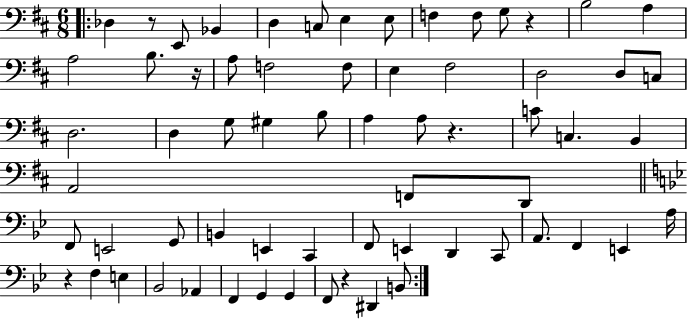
Db3/q R/e E2/e Bb2/q D3/q C3/e E3/q E3/e F3/q F3/e G3/e R/q B3/h A3/q A3/h B3/e. R/s A3/e F3/h F3/e E3/q F#3/h D3/h D3/e C3/e D3/h. D3/q G3/e G#3/q B3/e A3/q A3/e R/q. C4/e C3/q. B2/q A2/h F2/e D2/e F2/e E2/h G2/e B2/q E2/q C2/q F2/e E2/q D2/q C2/e A2/e. F2/q E2/q A3/s R/q F3/q E3/q Bb2/h Ab2/q F2/q G2/q G2/q F2/e R/q D#2/q B2/e